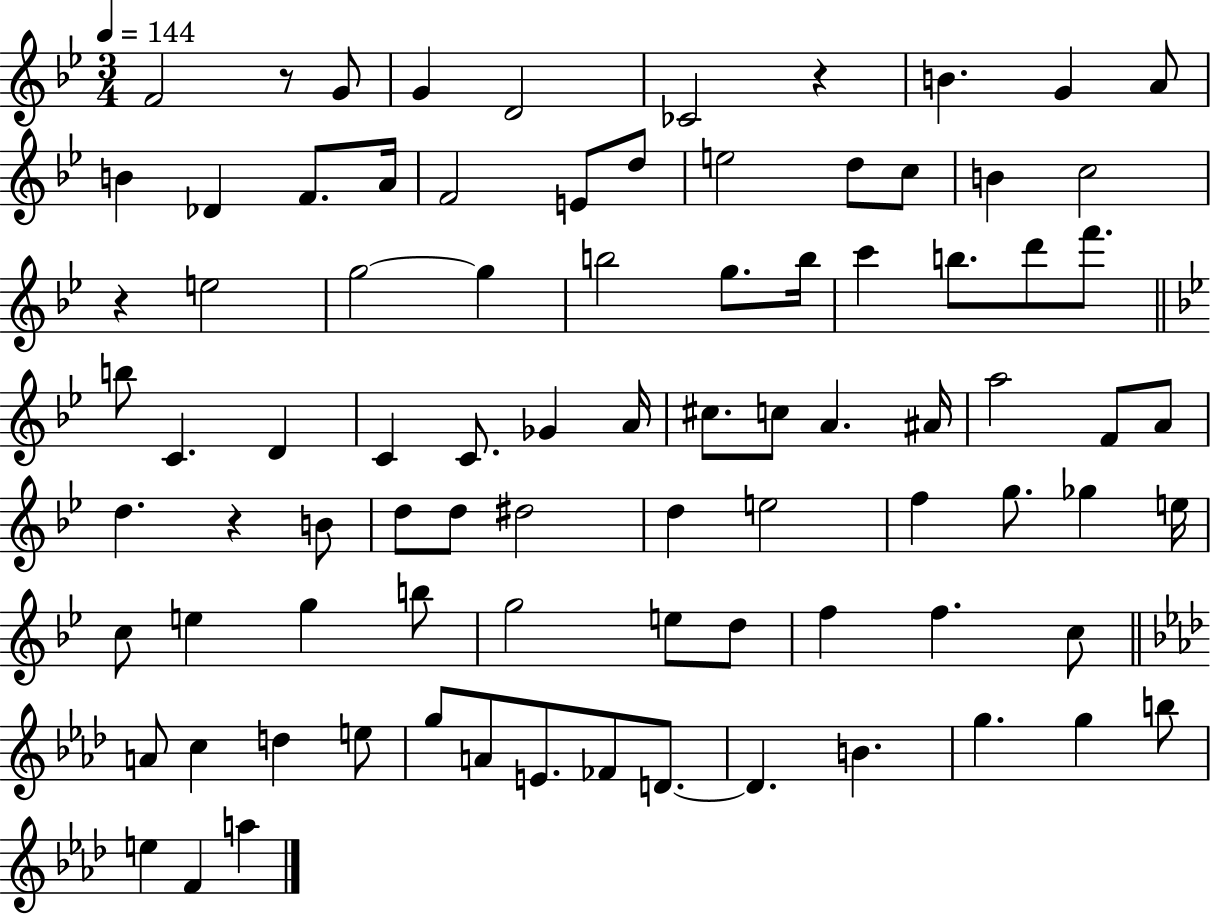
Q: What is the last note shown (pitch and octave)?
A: A5